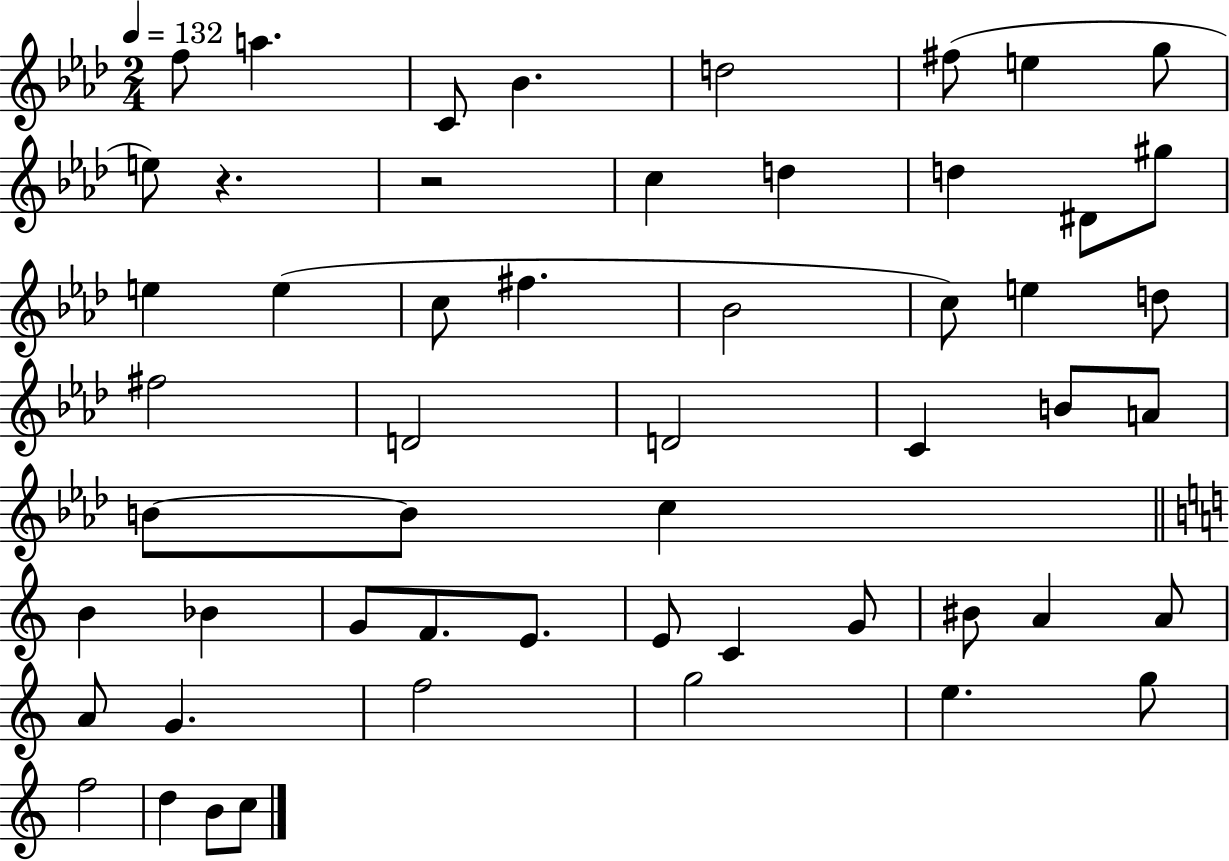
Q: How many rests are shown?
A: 2